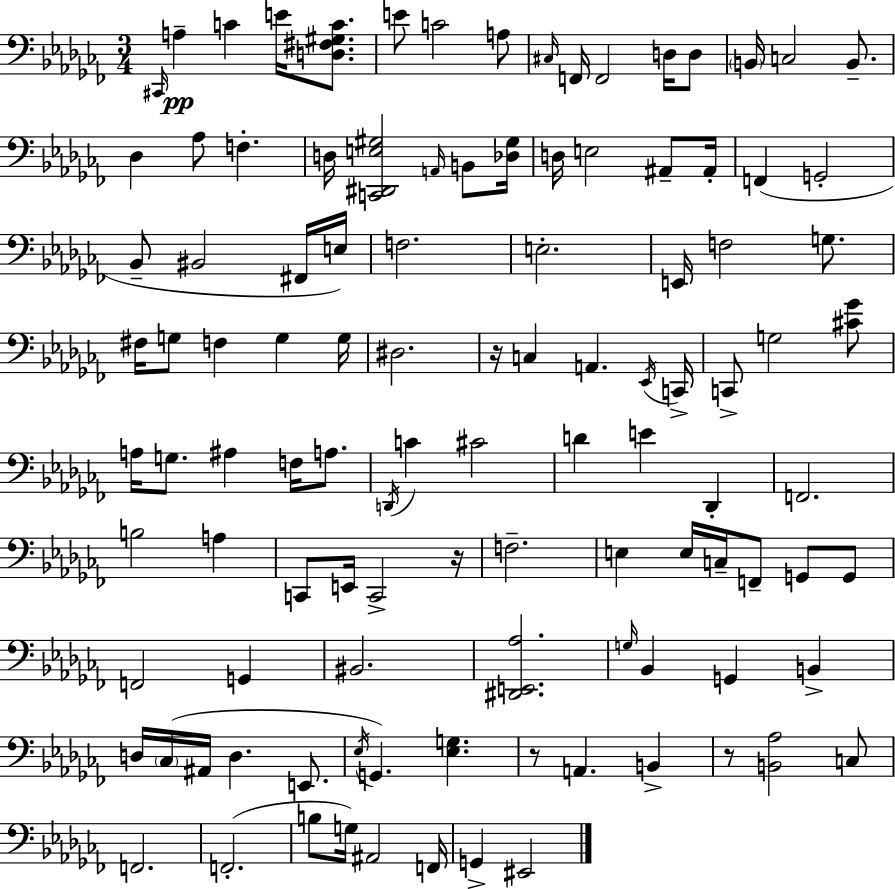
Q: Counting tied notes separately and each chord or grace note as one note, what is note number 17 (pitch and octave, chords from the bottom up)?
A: Db3